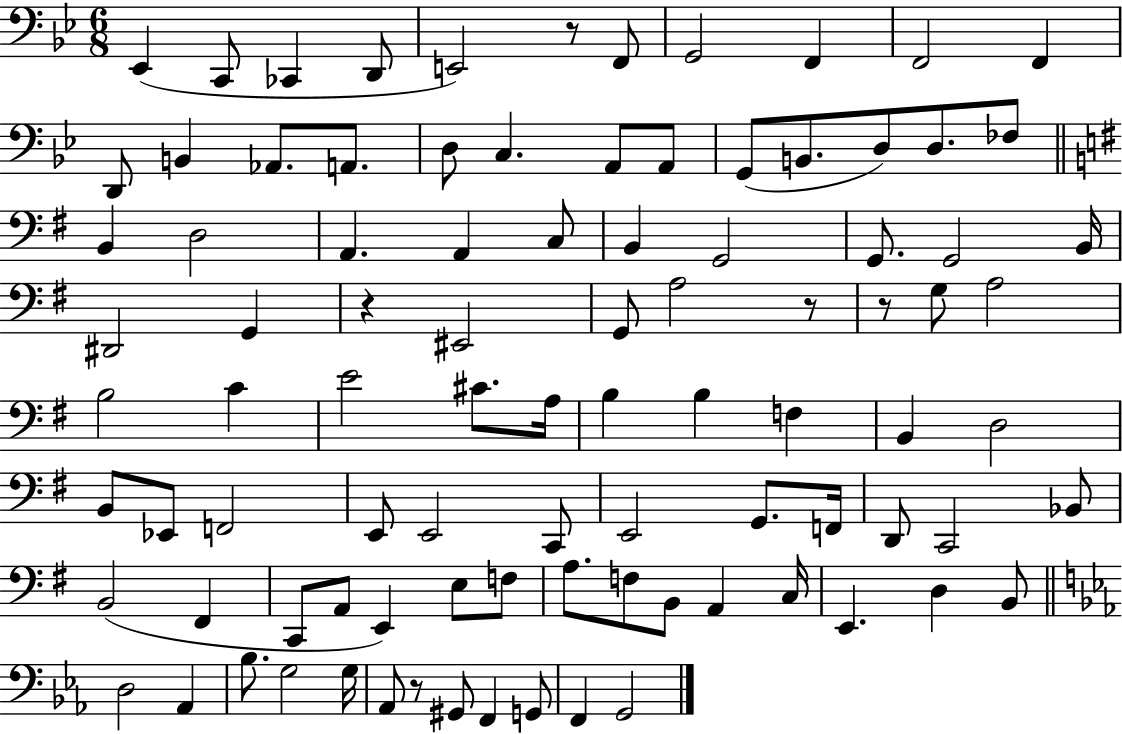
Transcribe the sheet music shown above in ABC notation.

X:1
T:
M:6/8
L:1/8
K:Bb clef=bass
(E,,2 C,, _C,,2 D,, | =E,,4) z F,, | G,,4 F,,2 | F,,4 F,,2 |
D,, =B,,2 _A,,3/2 =A,,3/2 | D, C,3 A,, A,, | (G,, =B,,3/2 D,) D,3/2 _F, ||
K:G clef=bass
B,,2 D,4 | A,,3 A,,2 C, | B,,2 G,,4 | G,,3/2 G,,4 B,,/2 |
^D,,4 G,,2 | z2 ^E,,4 | G,, A,4 z | z G, A,4 |
B,4 C2 | E4 ^C3/2 A,/2 | B,2 B,2 =F,2 | B,,2 D,4 |
B,, _E,, =F,,4 | E,, E,,4 C,, | E,,4 G,,3/2 =F,,/2 | D,, C,,4 _B,, |
(B,,4 F,,2 | C,, A,, E,,2) E, =F, | A,3/2 =F, B,, A,,2 C,/2 | E,,3 D,2 B,, ||
K:Cm clef=bass
D,4 A,,2 | B,3/2 G,4 G,/2 | A,, z ^G,, F,,2 =G,, | F,,2 G,,4 |]